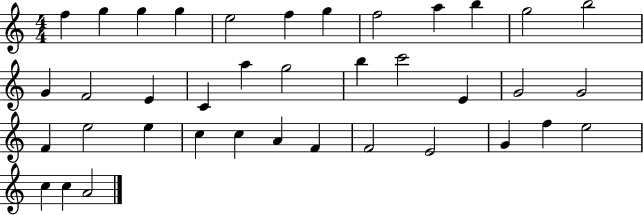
X:1
T:
M:4/4
L:1/8
K:C
f2 g2 g2 g2 | e4 f2 g2 | f4 a2 b2 | g4 b4 |
G2 F4 E2 | C2 a2 g4 | b2 c'4 E2 | G4 G4 |
F2 e4 e2 | c2 c2 A2 F2 | F4 E4 | G2 f2 e4 |
c2 c2 A4 |]